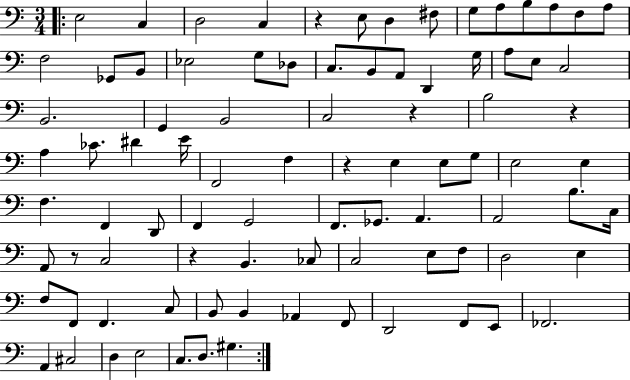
E3/h C3/q D3/h C3/q R/q E3/e D3/q F#3/e G3/e A3/e B3/e A3/e F3/e A3/e F3/h Gb2/e B2/e Eb3/h G3/e Db3/e C3/e. B2/e A2/e D2/q G3/s A3/e E3/e C3/h B2/h. G2/q B2/h C3/h R/q B3/h R/q A3/q Cb4/e. D#4/q E4/s F2/h F3/q R/q E3/q E3/e G3/e E3/h E3/q F3/q. F2/q D2/e F2/q G2/h F2/e. Gb2/e. A2/q. A2/h B3/e. C3/s A2/e R/e C3/h R/q B2/q. Cb3/e C3/h E3/e F3/e D3/h E3/q F3/e F2/e F2/q. C3/e B2/e B2/q Ab2/q F2/e D2/h F2/e E2/e Fb2/h. A2/q C#3/h D3/q E3/h C3/e. D3/e. G#3/q.